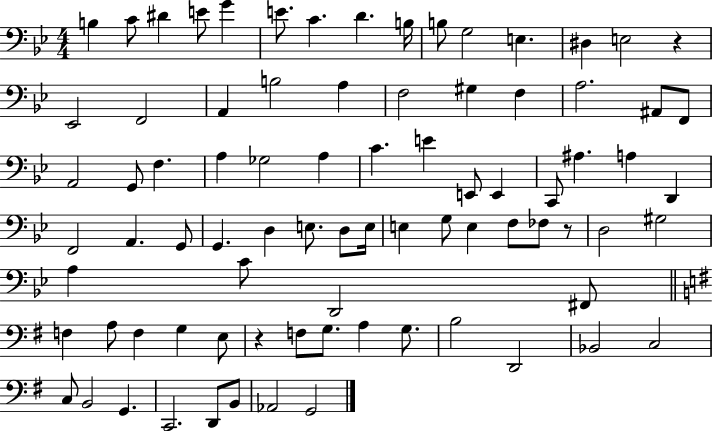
{
  \clef bass
  \numericTimeSignature
  \time 4/4
  \key bes \major
  b4 c'8 dis'4 e'8 g'4 | e'8. c'4. d'4. b16 | b8 g2 e4. | dis4 e2 r4 | \break ees,2 f,2 | a,4 b2 a4 | f2 gis4 f4 | a2. ais,8 f,8 | \break a,2 g,8 f4. | a4 ges2 a4 | c'4. e'4 e,8 e,4 | c,8 ais4. a4 d,4 | \break f,2 a,4. g,8 | g,4. d4 e8. d8 e16 | e4 g8 e4 f8 fes8 r8 | d2 gis2 | \break a4 c'8 d,2 fis,8 | \bar "||" \break \key g \major f4 a8 f4 g4 e8 | r4 f8 g8. a4 g8. | b2 d,2 | bes,2 c2 | \break c8 b,2 g,4. | c,2. d,8 b,8 | aes,2 g,2 | \bar "|."
}